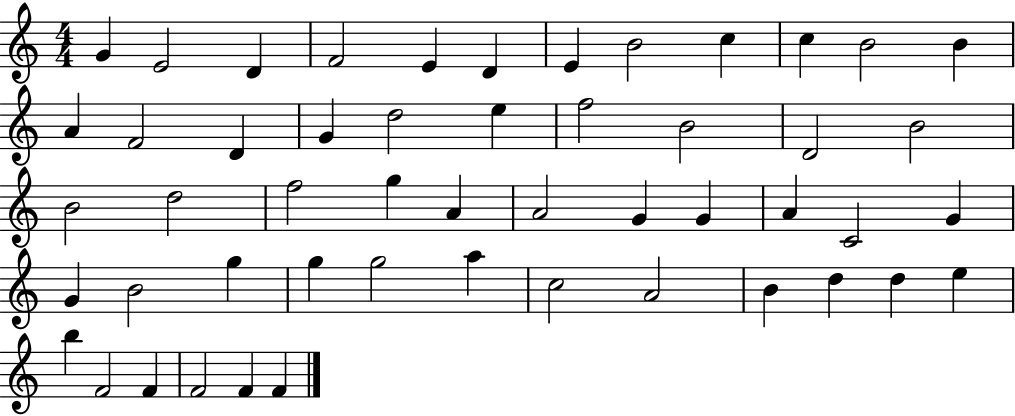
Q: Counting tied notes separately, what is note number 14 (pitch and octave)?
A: F4